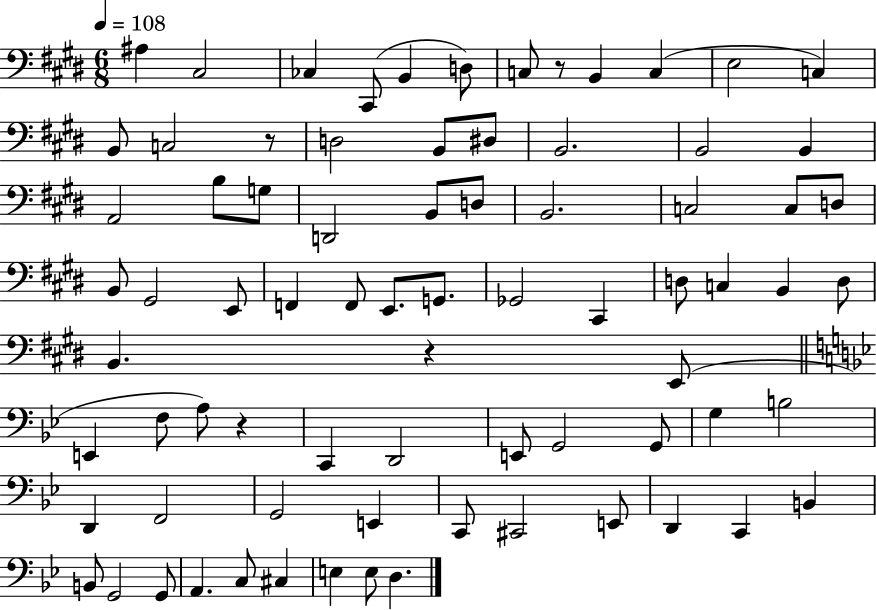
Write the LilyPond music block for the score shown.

{
  \clef bass
  \numericTimeSignature
  \time 6/8
  \key e \major
  \tempo 4 = 108
  ais4 cis2 | ces4 cis,8( b,4 d8) | c8 r8 b,4 c4( | e2 c4) | \break b,8 c2 r8 | d2 b,8 dis8 | b,2. | b,2 b,4 | \break a,2 b8 g8 | d,2 b,8 d8 | b,2. | c2 c8 d8 | \break b,8 gis,2 e,8 | f,4 f,8 e,8. g,8. | ges,2 cis,4 | d8 c4 b,4 d8 | \break b,4. r4 e,8( | \bar "||" \break \key bes \major e,4 f8 a8) r4 | c,4 d,2 | e,8 g,2 g,8 | g4 b2 | \break d,4 f,2 | g,2 e,4 | c,8 cis,2 e,8 | d,4 c,4 b,4 | \break b,8 g,2 g,8 | a,4. c8 cis4 | e4 e8 d4. | \bar "|."
}